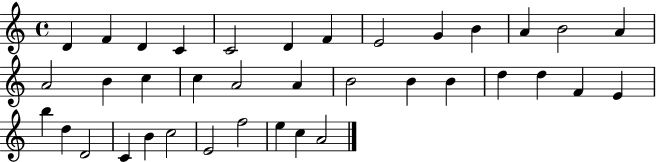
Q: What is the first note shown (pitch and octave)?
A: D4